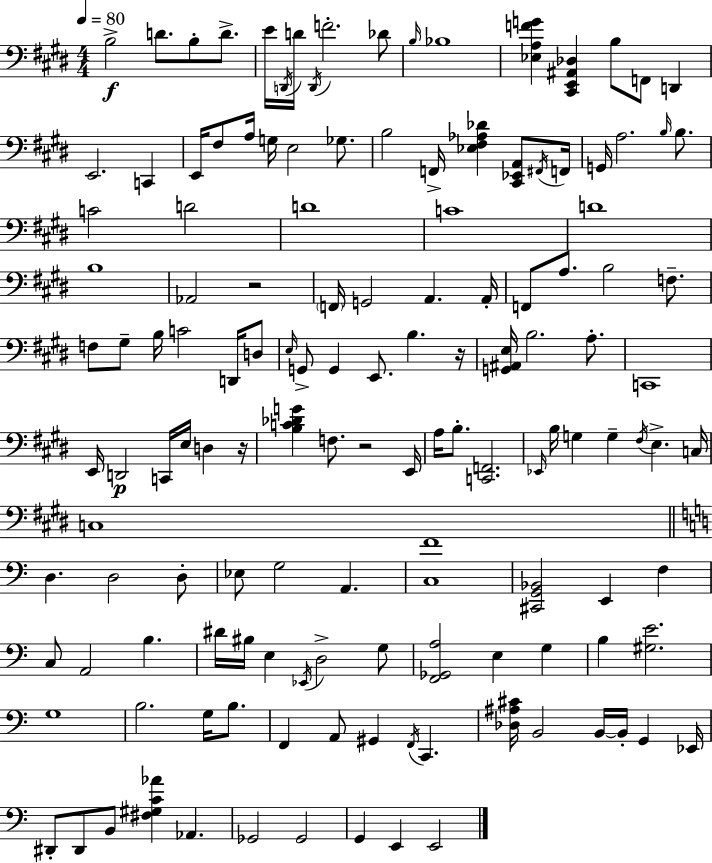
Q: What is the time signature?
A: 4/4